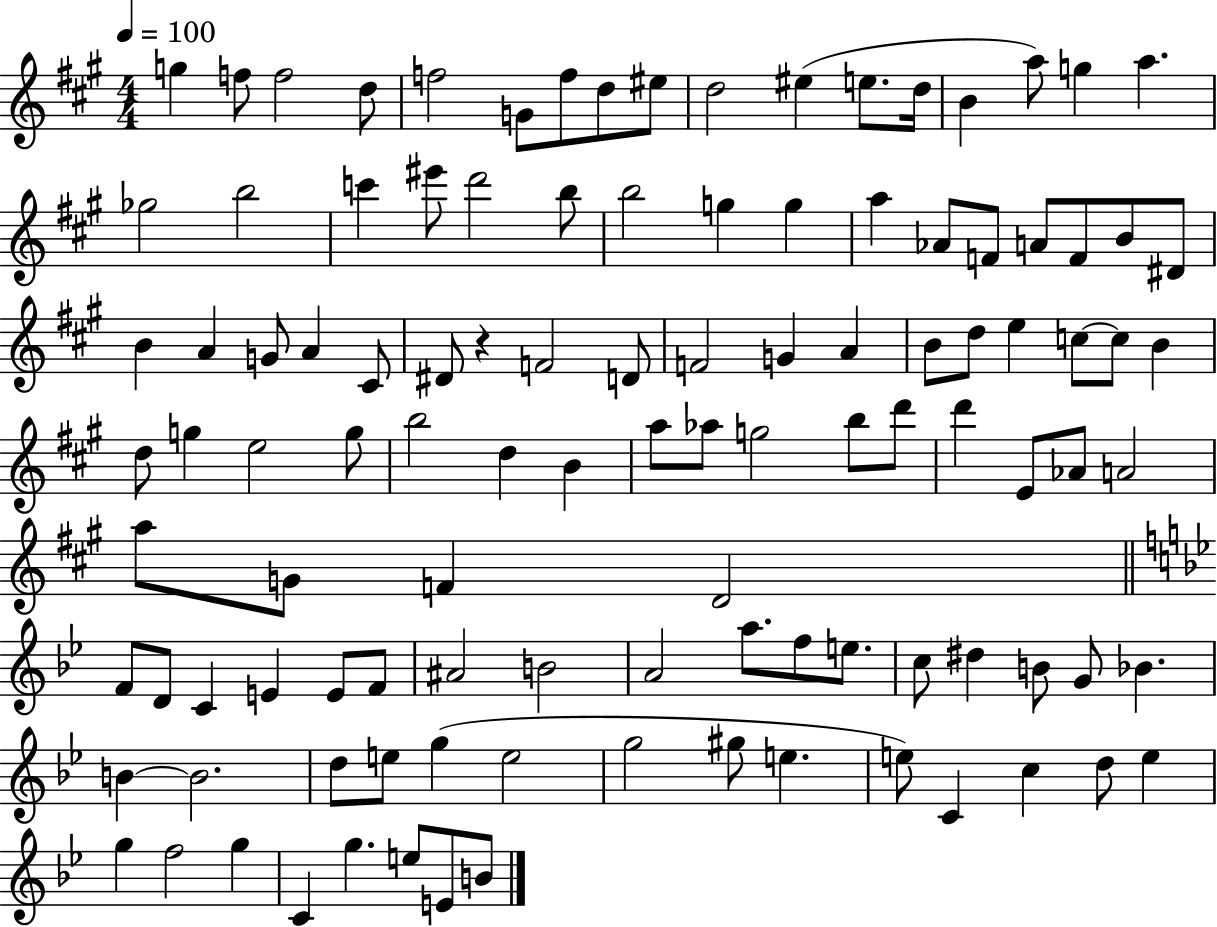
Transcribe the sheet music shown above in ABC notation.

X:1
T:
M:4/4
L:1/8
Q:1/4=100
K:A
=g2 =f =f4 d | =f4 =G =f d ^e | d4 (^e2 =e3/2 d/2 | B2 a) =g2 a3 |
_g4 b4 | =c'2 ^e' d'4 b | b4 =g2 =g2 | a2 _A =F =A =F B ^D |
B2 A2 =G A2 C | ^D z2 =F4 =D | =F4 =G2 A2 | B d e2 =c- =c B2 |
d =g2 e4 =g | b4 d2 B2 | a _a =g4 b d' | d'2 E _A =A4 |
a =G =F2 D4 ||
K:Gm
F D C2 =E2 =E F | ^A4 =B4 | A4 a3/2 f =e3/2 | c ^d2 =B G _B3 |
=B2- =B6 | d =e (g2 =e4 | g4 ^g =e3 | =e) C2 c2 d =e2 |
g2 f4 g2 | C2 g3 =e =E =B |]